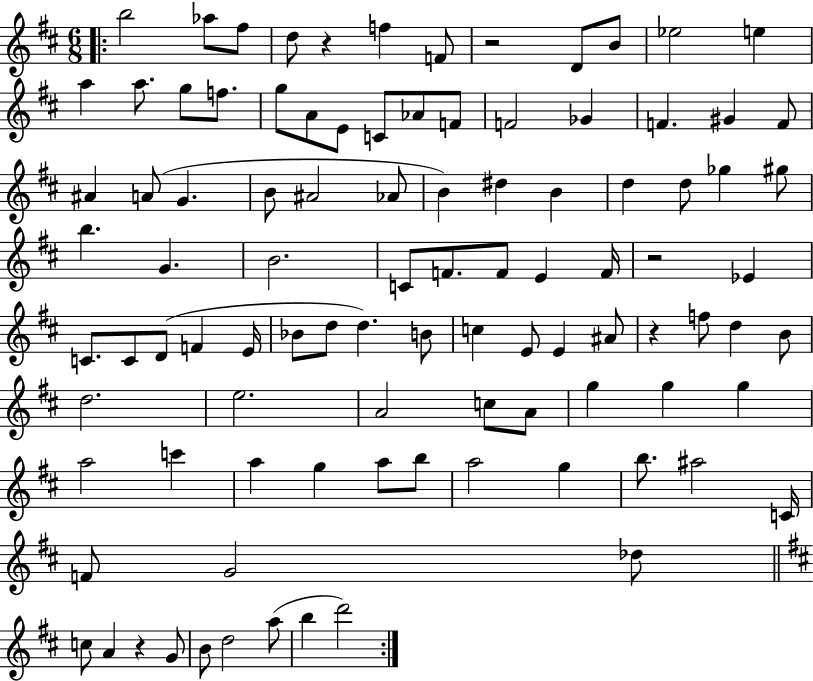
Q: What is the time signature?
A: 6/8